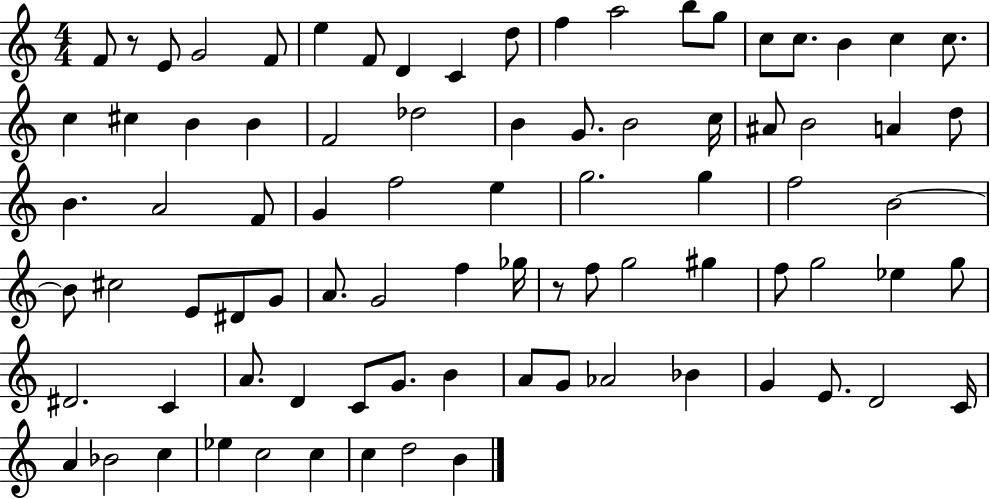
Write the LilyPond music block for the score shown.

{
  \clef treble
  \numericTimeSignature
  \time 4/4
  \key c \major
  f'8 r8 e'8 g'2 f'8 | e''4 f'8 d'4 c'4 d''8 | f''4 a''2 b''8 g''8 | c''8 c''8. b'4 c''4 c''8. | \break c''4 cis''4 b'4 b'4 | f'2 des''2 | b'4 g'8. b'2 c''16 | ais'8 b'2 a'4 d''8 | \break b'4. a'2 f'8 | g'4 f''2 e''4 | g''2. g''4 | f''2 b'2~ | \break b'8 cis''2 e'8 dis'8 g'8 | a'8. g'2 f''4 ges''16 | r8 f''8 g''2 gis''4 | f''8 g''2 ees''4 g''8 | \break dis'2. c'4 | a'8. d'4 c'8 g'8. b'4 | a'8 g'8 aes'2 bes'4 | g'4 e'8. d'2 c'16 | \break a'4 bes'2 c''4 | ees''4 c''2 c''4 | c''4 d''2 b'4 | \bar "|."
}